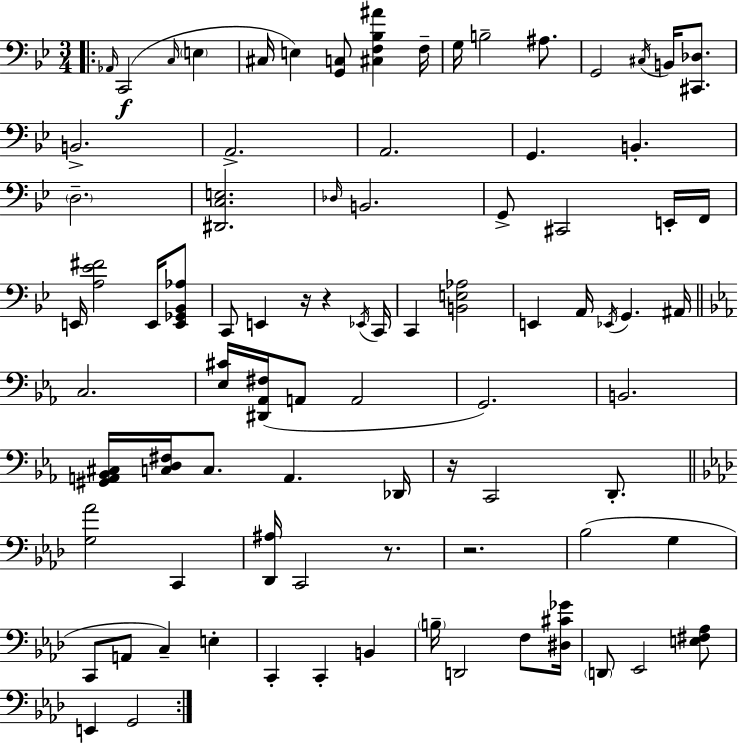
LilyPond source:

{
  \clef bass
  \numericTimeSignature
  \time 3/4
  \key g \minor
  \repeat volta 2 { \bar ".|:" \grace { aes,16 }(\f c,2 \grace { c16 } \parenthesize e4 | cis16 e4) <g, c>8 <cis f bes ais'>4 f16-- | g16 b2-- ais8. | g,2 \acciaccatura { cis16 } b,16 <cis, des>8. | \break b,2.-> | a,2.-> | a,2. | g,4. b,4.-. | \break \parenthesize d2.-- | <dis, c e>2. | \grace { des16 } b,2. | g,8-> cis,2 e,16-. f,16 | \break e,16 <a ees' fis'>2 e,16 <e, ges, bes, aes>8 | c,8 e,4 r16 r4 \acciaccatura { ees,16 } c,16 | c,4 <b, e aes>2 | e,4 a,16 \acciaccatura { ees,16 } g,4. ais,16 | \break \bar "||" \break \key ees \major c2. | <ees cis'>16 <dis, aes, fis>16( a,8 a,2 | g,2.) | b,2. | \break <gis, a, bes, cis>16 <c d fis>16 c8. a,4. des,16 | r16 c,2 d,8.-. | \bar "||" \break \key f \minor <g aes'>2 c,4 | <des, ais>16 c,2 r8. | r2. | bes2( g4 | \break c,8 a,8 c4--) e4-. | c,4-. c,4-. b,4 | \parenthesize b16-- d,2 f8 <dis cis' ges'>16 | \parenthesize d,8 ees,2 <e fis aes>8 | \break e,4 g,2 | }
}